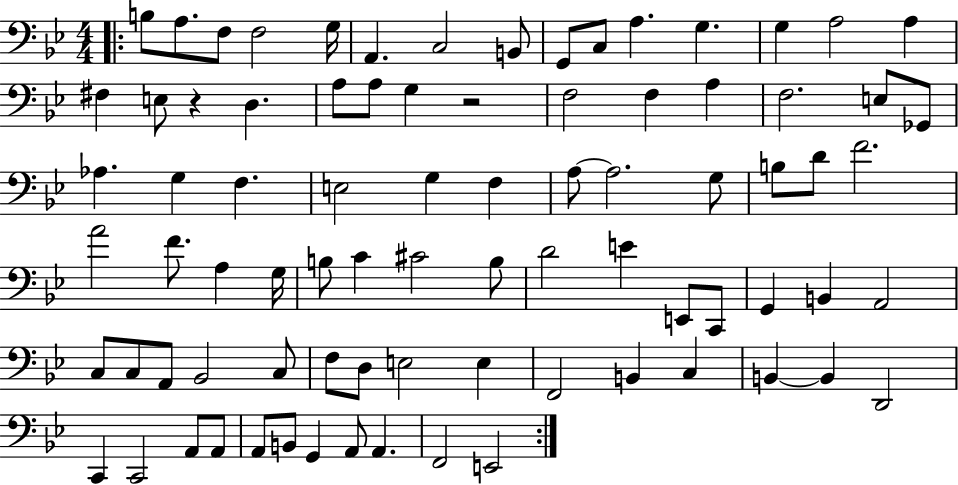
{
  \clef bass
  \numericTimeSignature
  \time 4/4
  \key bes \major
  \repeat volta 2 { \bar ".|:" b8 a8. f8 f2 g16 | a,4. c2 b,8 | g,8 c8 a4. g4. | g4 a2 a4 | \break fis4 e8 r4 d4. | a8 a8 g4 r2 | f2 f4 a4 | f2. e8 ges,8 | \break aes4. g4 f4. | e2 g4 f4 | a8~ a2. g8 | b8 d'8 f'2. | \break a'2 f'8. a4 g16 | b8 c'4 cis'2 b8 | d'2 e'4 e,8 c,8 | g,4 b,4 a,2 | \break c8 c8 a,8 bes,2 c8 | f8 d8 e2 e4 | f,2 b,4 c4 | b,4~ b,4 d,2 | \break c,4 c,2 a,8 a,8 | a,8 b,8 g,4 a,8 a,4. | f,2 e,2 | }
}